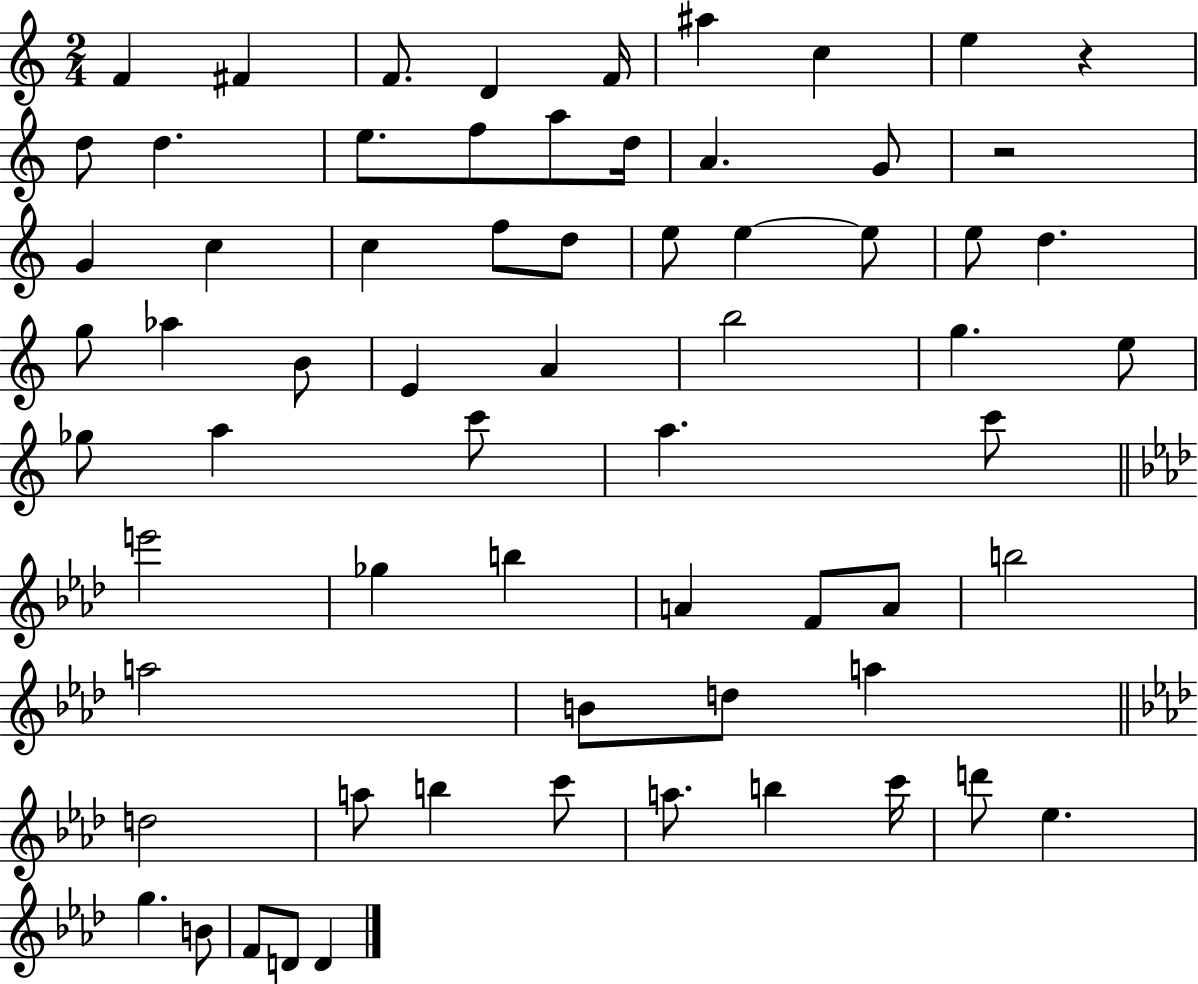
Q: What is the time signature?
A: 2/4